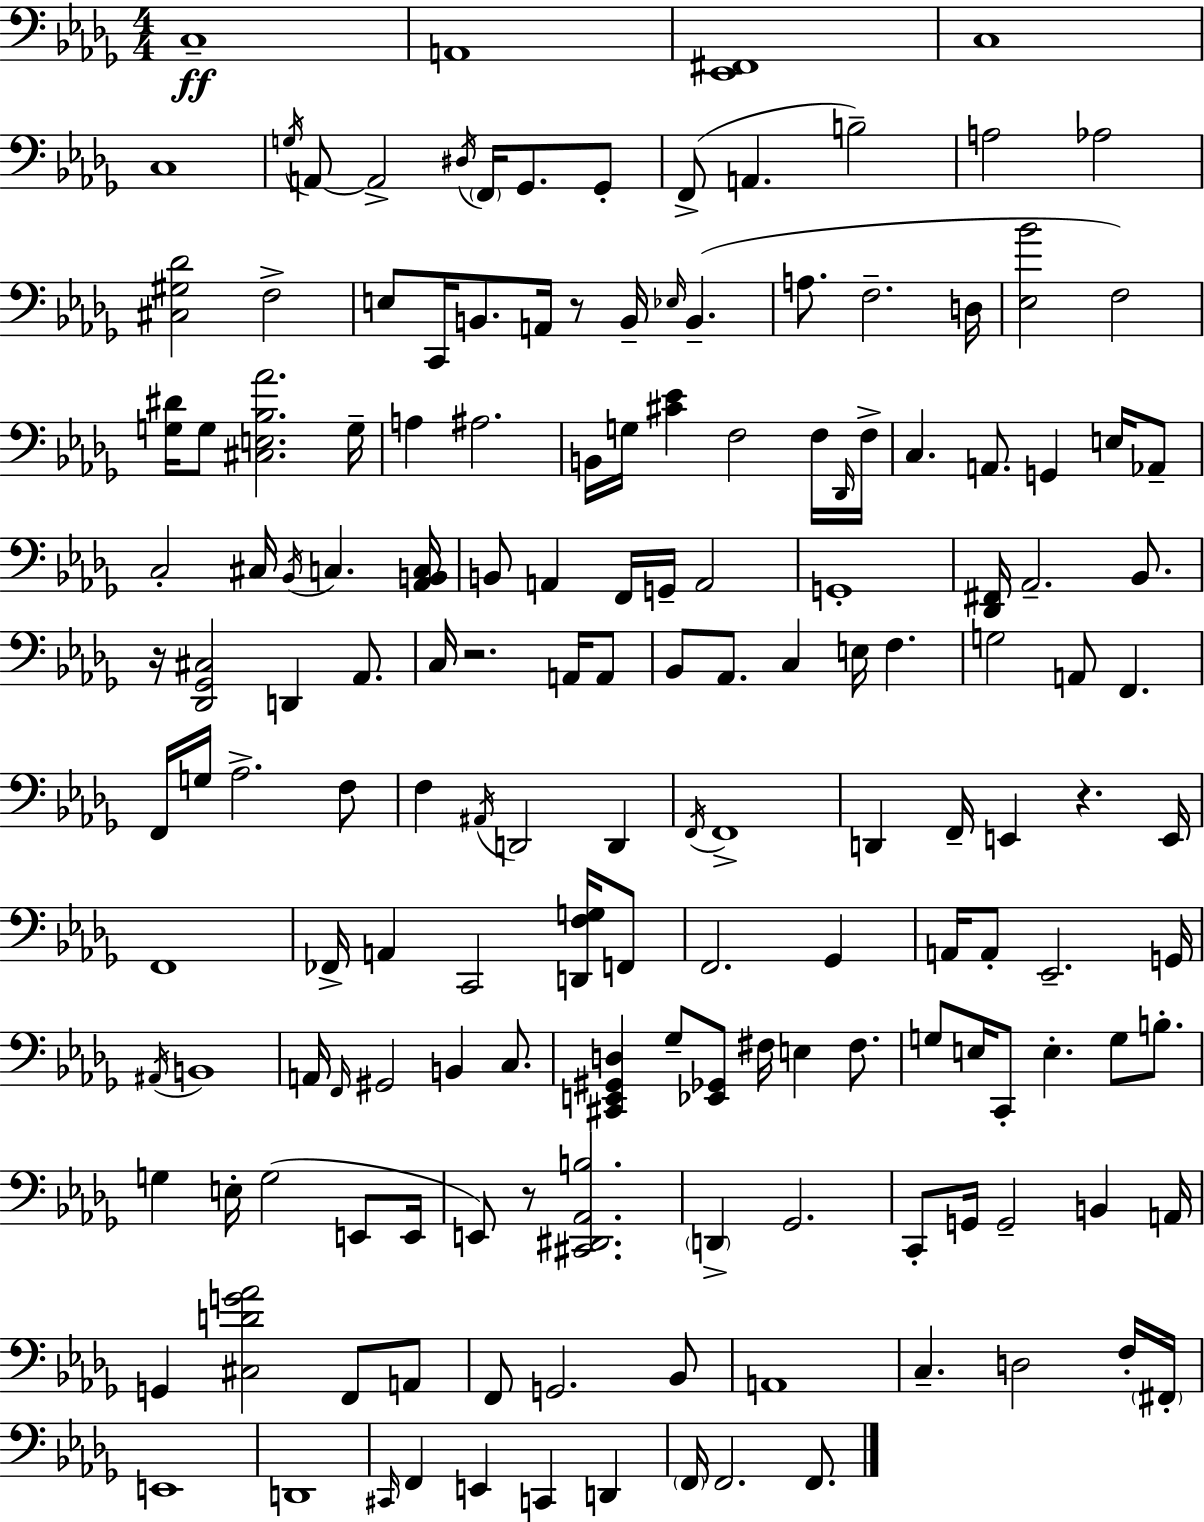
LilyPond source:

{
  \clef bass
  \numericTimeSignature
  \time 4/4
  \key bes \minor
  c1--\ff | a,1 | <ees, fis,>1 | c1 | \break c1 | \acciaccatura { g16 } a,8~ a,2-> \acciaccatura { dis16 } \parenthesize f,16 ges,8. ges,8-. | f,8->( a,4. b2--) | a2 aes2 | \break <cis gis des'>2 f2-> | e8 c,16 b,8. a,16 r8 b,16-- \grace { ees16 } b,4.--( | a8. f2.-- d16 | <ees bes'>2 f2) | \break <g dis'>16 g8 <cis e bes aes'>2. g16-- | a4 ais2. | b,16 g16 <cis' ees'>4 f2 f16 \grace { des,16 } f16-> | c4. a,8. g,4 e16 aes,8-- | \break c2-. cis16 \acciaccatura { bes,16 } c4. <aes, b, c>16 | b,8 a,4 f,16 g,16-- a,2 | g,1-. | <des, fis,>16 aes,2.-- bes,8. | \break r16 <des, ges, cis>2 d,4 aes,8. | c16 r2. a,16 a,8 | bes,8 aes,8. c4 e16 f4. | g2 a,8 f,4. | \break f,16 g16 aes2.-> f8 | f4 \acciaccatura { ais,16 } d,2 d,4 | \acciaccatura { f,16 } f,1-> | d,4 f,16-- e,4 r4. e,16 | \break f,1 | fes,16-> a,4 c,2 <d, f g>16 f,8 | f,2. ges,4 | a,16 a,8-. ees,2.-- g,16 | \break \acciaccatura { ais,16 } b,1 | a,16 \grace { f,16 } gis,2 b,4 c8. | <cis, e, gis, d>4 ges8-- <ees, ges,>8 fis16 e4 fis8. | g8 e16 c,8-. e4.-. g8 b8.-. | \break g4 e16-. g2( e,8 e,16 | e,8) r8 <cis, dis, aes, b>2. | \parenthesize d,4-> ges,2. | c,8-. g,16 g,2-- b,4 a,16 | \break g,4 <cis d' g' aes'>2 f,8 a,8 | f,8 g,2. bes,8 | a,1 | c4.-- d2 f16-. \parenthesize fis,16-. | \break e,1 | d,1 | \grace { cis,16 } f,4 e,4 c,4 d,4 | \parenthesize f,16 f,2. f,8. | \break \bar "|."
}